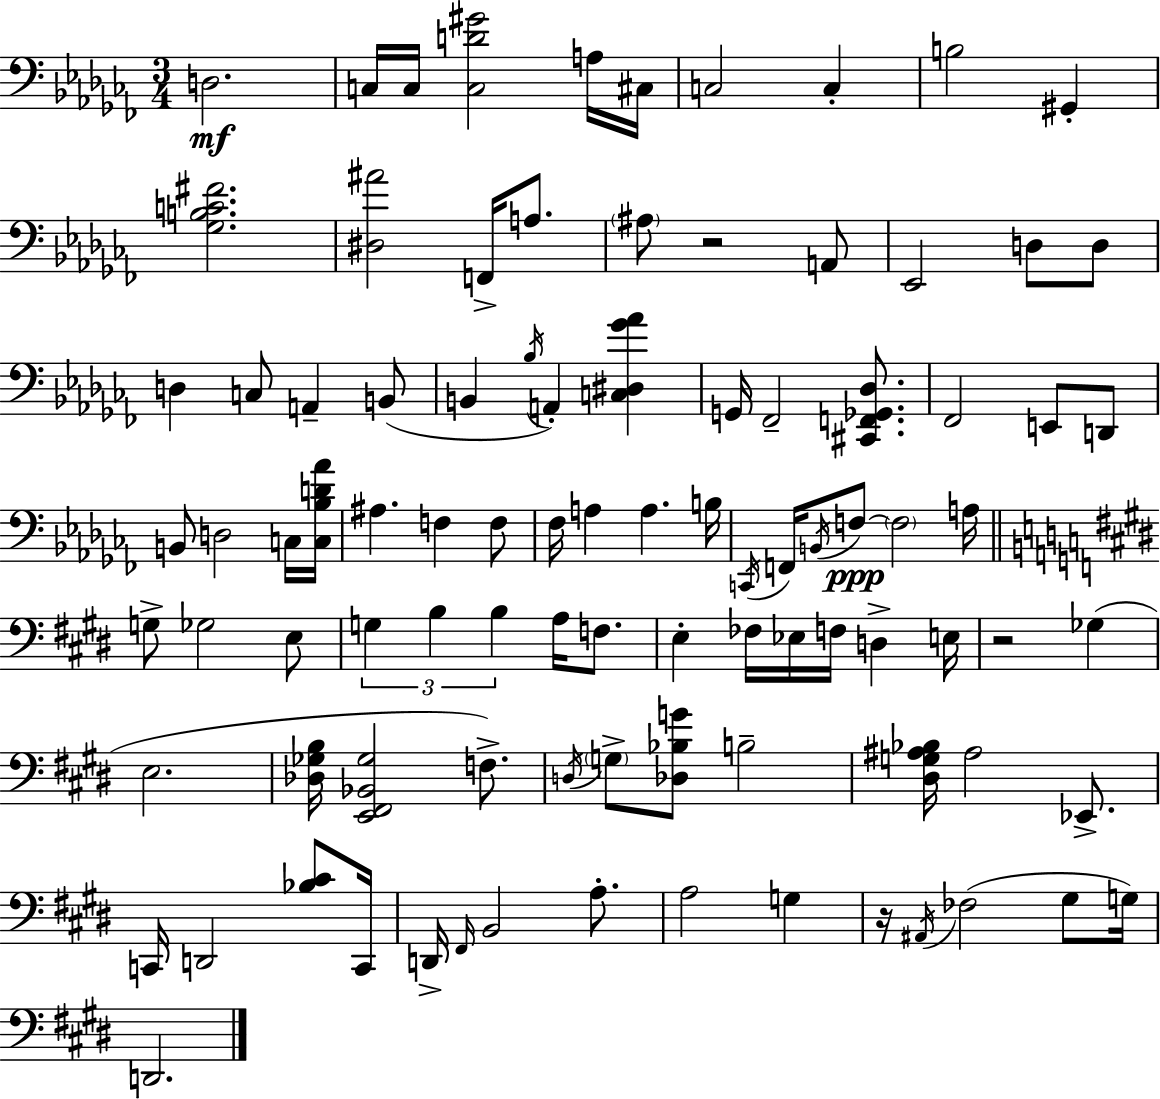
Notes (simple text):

D3/h. C3/s C3/s [C3,D4,G#4]/h A3/s C#3/s C3/h C3/q B3/h G#2/q [Gb3,B3,C4,F#4]/h. [D#3,A#4]/h F2/s A3/e. A#3/e R/h A2/e Eb2/h D3/e D3/e D3/q C3/e A2/q B2/e B2/q {Bb3/s} A2/q [C3,D#3,Gb4,Ab4]/q G2/s Fb2/h [C#2,F2,Gb2,Db3]/e. Fb2/h E2/e D2/e B2/e D3/h C3/s [C3,Bb3,D4,Ab4]/s A#3/q. F3/q F3/e Fb3/s A3/q A3/q. B3/s {C2/s} F2/s {B2/s} F3/e F3/h A3/s G3/e Gb3/h E3/e 3(G3/q B3/q B3/q) A3/s F3/e. E3/q Fb3/s Eb3/s F3/s D3/q E3/s R/h Gb3/q E3/h. [Db3,Gb3,B3]/s [E2,F#2,Bb2,Gb3]/h F3/e. {D3/s} G3/e [Db3,Bb3,G4]/e B3/h [D#3,G3,A#3,Bb3]/s A#3/h Eb2/e. C2/s D2/h [Bb3,C#4]/e C2/s D2/s {F#2/s} B2/h A3/e. A3/h G3/q R/s {A#2/s} Fb3/h G#3/e G3/s D2/h.